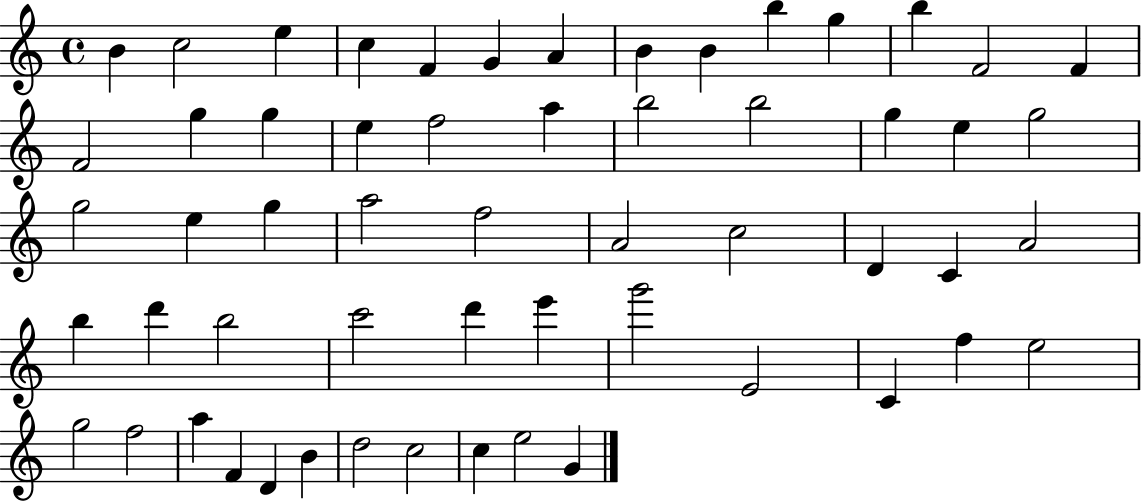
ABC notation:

X:1
T:
M:C
L:1/8
K:C
B2 c4 e2 | c2 F2 G2 A2 | B2 B2 b2 g2 | b2 F4 F2 |
F4 g2 g2 | e2 f4 a2 | b4 b4 | g2 e2 g4 |
g4 e2 g2 | a4 f4 | A4 c4 | D2 C2 A4 |
b2 d'2 b4 | c'4 d'2 e'2 | g'4 E4 | C2 f2 e4 |
g4 f4 | a2 F2 D2 B2 | d4 c4 | c2 e4 G2 |]